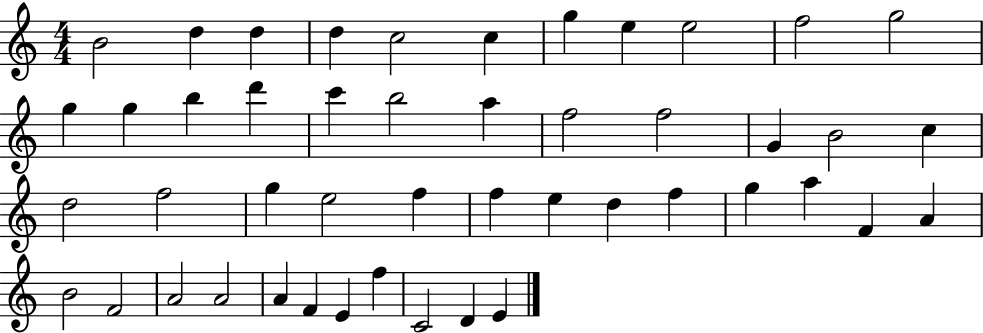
X:1
T:
M:4/4
L:1/8
K:C
B4 d2 d2 | d2 c4 c2 | g2 e2 e4 | f4 g4 |
g2 g2 b2 d'2 | c'2 b4 a2 | f4 f4 | G2 B4 c2 |
d4 f4 | g2 e4 f2 | f2 e2 d2 f2 | g2 a2 F2 A2 |
B4 F4 | A4 A4 | A2 F2 E2 f2 | C4 D2 E2 |]